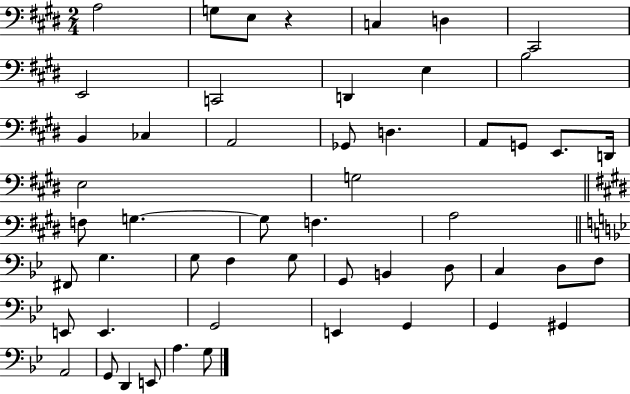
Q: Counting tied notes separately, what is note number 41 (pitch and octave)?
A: G2